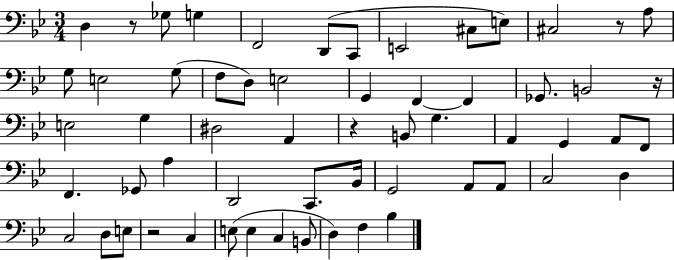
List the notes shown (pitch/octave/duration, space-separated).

D3/q R/e Gb3/e G3/q F2/h D2/e C2/e E2/h C#3/e E3/e C#3/h R/e A3/e G3/e E3/h G3/e F3/e D3/e E3/h G2/q F2/q F2/q Gb2/e. B2/h R/s E3/h G3/q D#3/h A2/q R/q B2/e G3/q. A2/q G2/q A2/e F2/e F2/q. Gb2/e A3/q D2/h C2/e. Bb2/s G2/h A2/e A2/e C3/h D3/q C3/h D3/e E3/e R/h C3/q E3/e E3/q C3/q B2/e D3/q F3/q Bb3/q